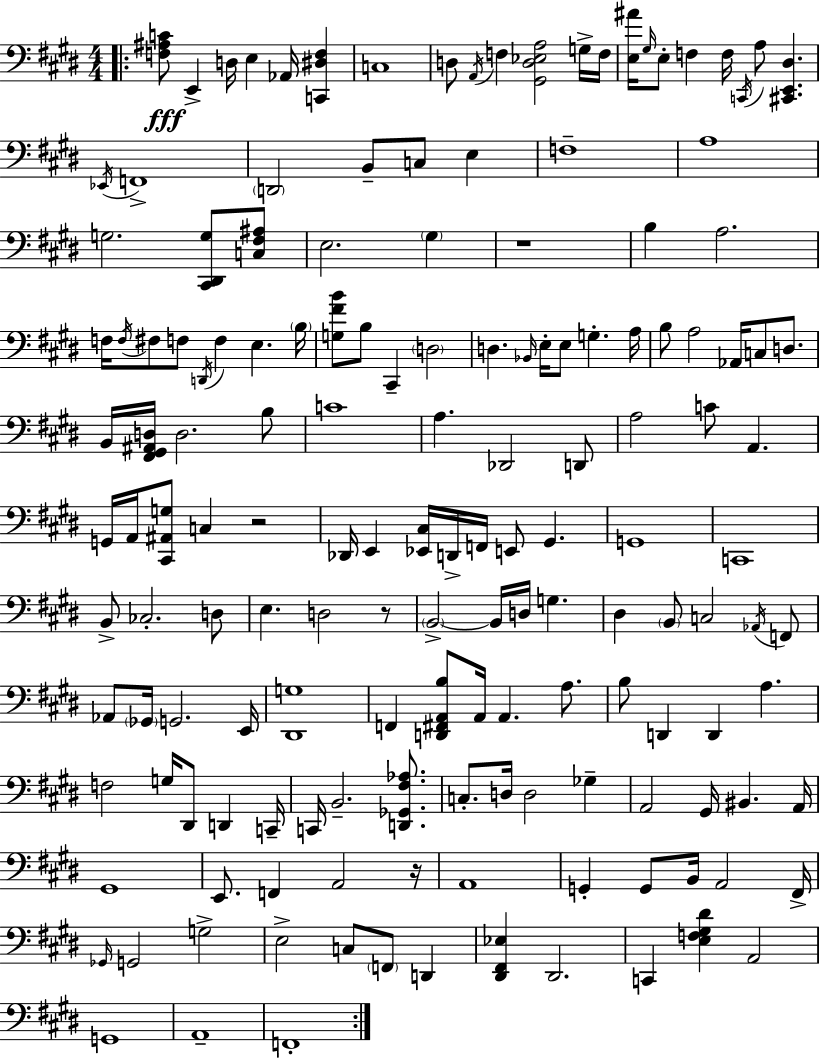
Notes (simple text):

[F3,A#3,C4]/e E2/q D3/s E3/q Ab2/s [C2,D#3,F3]/q C3/w D3/e {A2/s} F3/q [G#2,D3,Eb3,A3]/h G3/s F3/s [E3,A#4]/s {G#3/s} E3/e F3/q F3/s {C2/s} A3/e [C#2,E2,D#3]/q. {Eb2/s} F2/w D2/h B2/e C3/e E3/q F3/w A3/w G3/h. [C#2,D#2,G3]/e [C3,F#3,A#3]/e E3/h. G#3/q R/w B3/q A3/h. F3/s {F3/s} F#3/e F3/e {D2/s} F3/q E3/q. B3/s [G3,F#4,B4]/e B3/e C#2/q D3/h D3/q. {Bb2/s} E3/s E3/e G3/q. A3/s B3/e A3/h Ab2/s C3/e D3/e. B2/s [F#2,G#2,A#2,D3]/s D3/h. B3/e C4/w A3/q. Db2/h D2/e A3/h C4/e A2/q. G2/s A2/s [C#2,A#2,G3]/e C3/q R/h Db2/s E2/q [Eb2,C#3]/s D2/s F2/s E2/e G#2/q. G2/w C2/w B2/e Cb3/h. D3/e E3/q. D3/h R/e B2/h B2/s D3/s G3/q. D#3/q B2/e C3/h {Ab2/s} F2/e Ab2/e Gb2/s G2/h. E2/s [D#2,G3]/w F2/q [D2,F#2,A2,B3]/e A2/s A2/q. A3/e. B3/e D2/q D2/q A3/q. F3/h G3/s D#2/e D2/q C2/s C2/s B2/h. [D2,Gb2,F#3,Ab3]/e. C3/e. D3/s D3/h Gb3/q A2/h G#2/s B#2/q. A2/s G#2/w E2/e. F2/q A2/h R/s A2/w G2/q G2/e B2/s A2/h F#2/s {Gb2/s} G2/h G3/h E3/h C3/e F2/e D2/q [D#2,F#2,Eb3]/q D#2/h. C2/q [E3,F3,G#3,D#4]/q A2/h G2/w A2/w F2/w